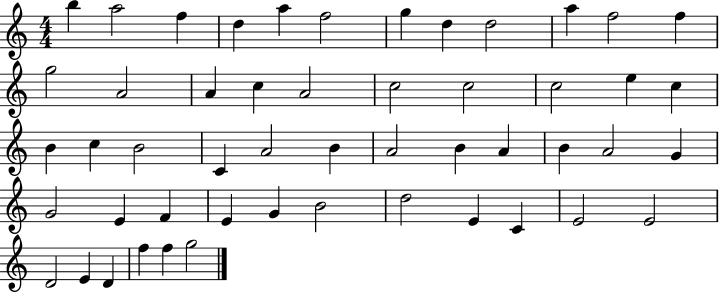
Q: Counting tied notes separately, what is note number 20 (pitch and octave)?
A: C5